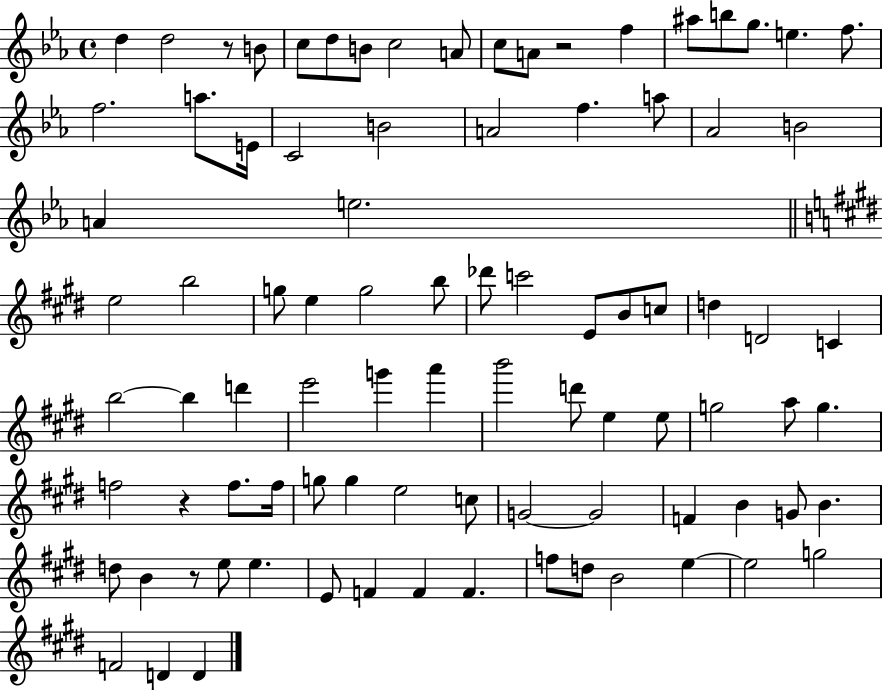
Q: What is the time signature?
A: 4/4